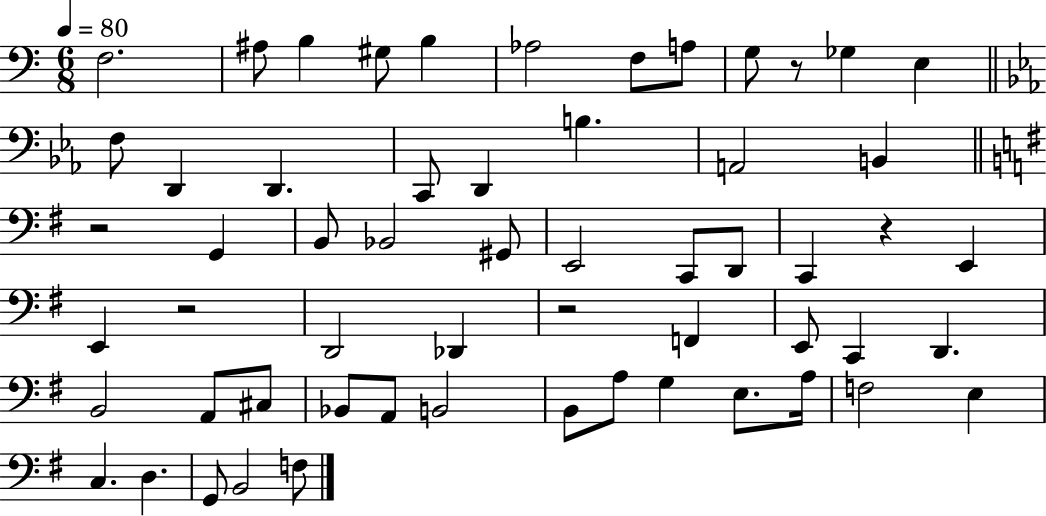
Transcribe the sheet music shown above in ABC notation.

X:1
T:
M:6/8
L:1/8
Q:1/4=80
K:C clef=bass
F,6 | ^A, B,2 ^G, B,2 | _A,4 F, =A, | G, z _G,2 E,2 ||
K:Eb clef=bass
F, D,,2 D,,3 | C,, D,,2 =B,3 | =A,,4 =B,,2 ||
K:Em clef=bass
z4 G,,2 | B,, _B,,4 ^G,, | E,,4 C,, D,, | C,,2 z2 E,,2 |
E,,2 z4 | D,,4 _D,,2 | z4 =F,,2 | E,, C,,2 D,,3 |
B,,4 A,, ^C, | _B,, A,, =B,,4 | B,, A, G,2 E,3/2 A,/2 | =F,4 E,2 |
C,3 D,3 | G,, B,,4 =F, |]